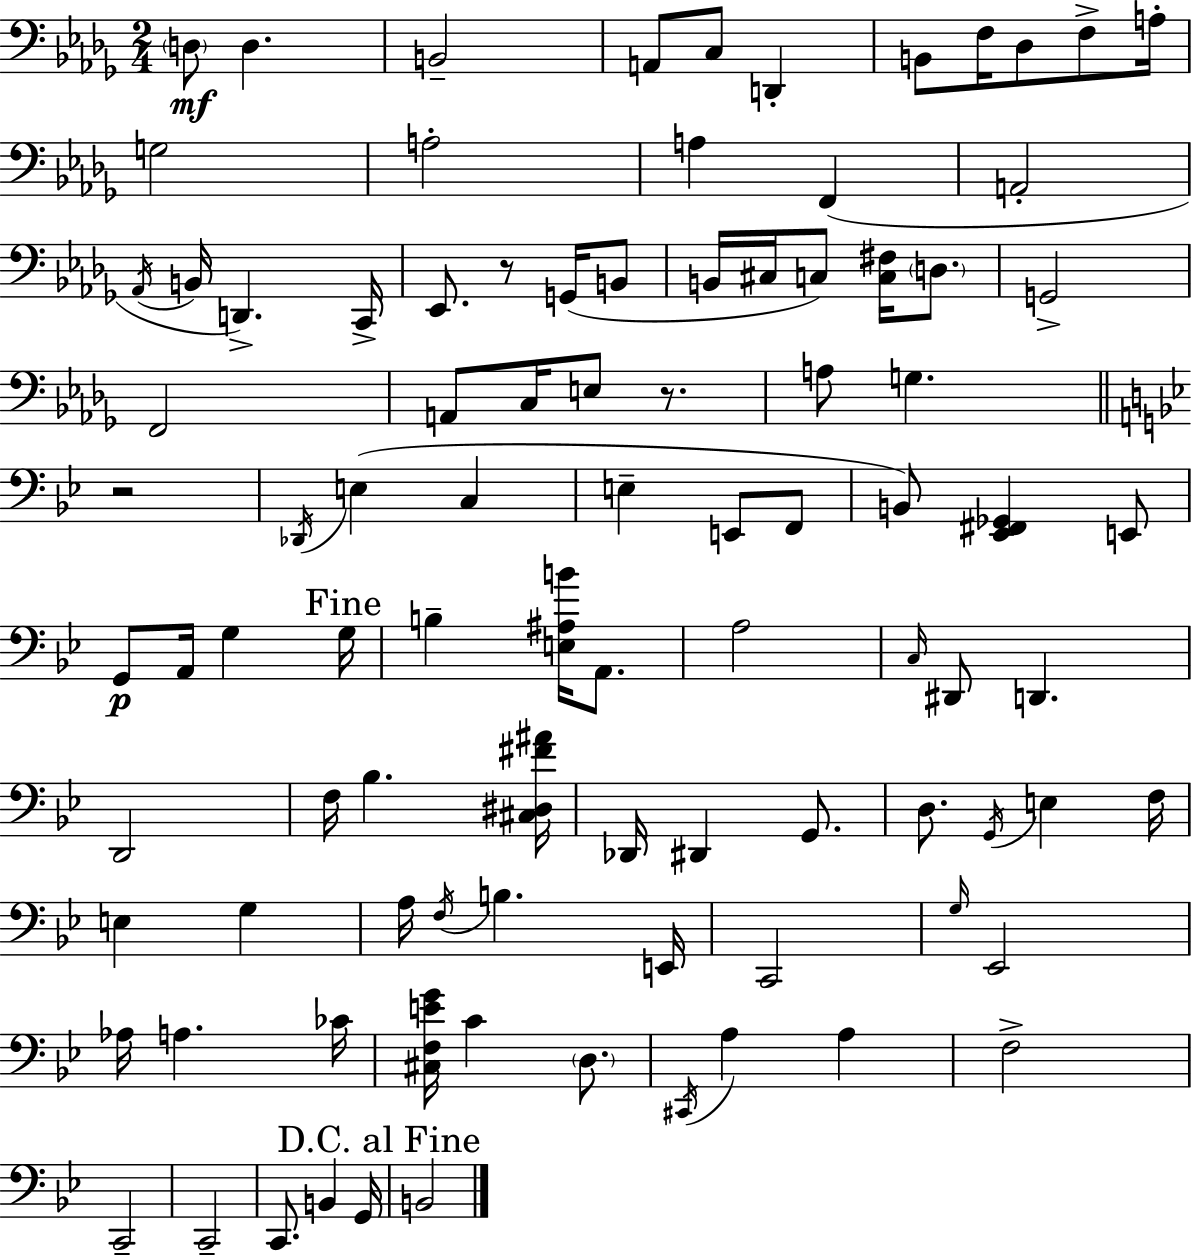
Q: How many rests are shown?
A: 3